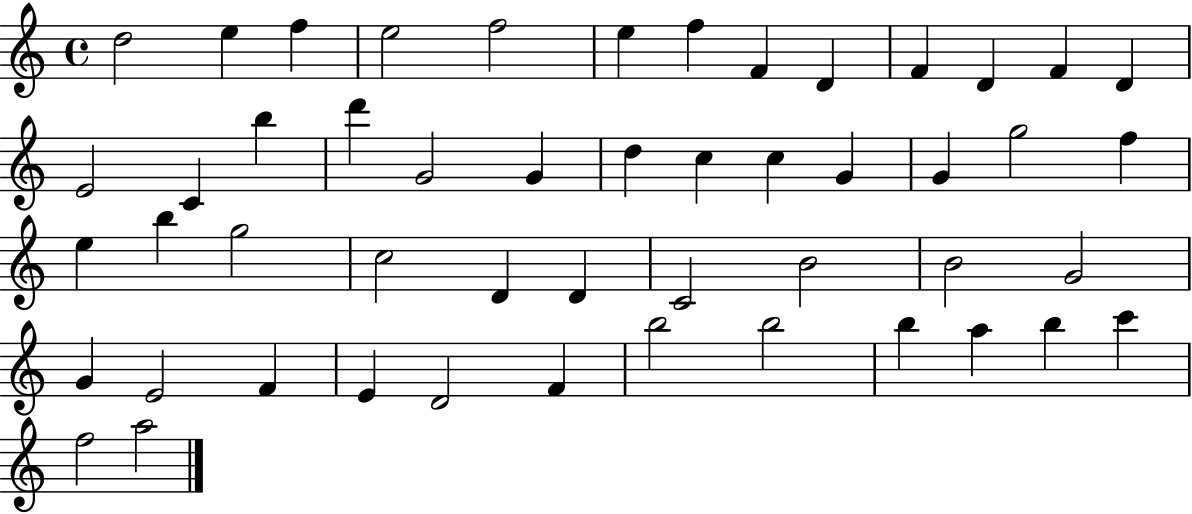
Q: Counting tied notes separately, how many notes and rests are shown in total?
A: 50